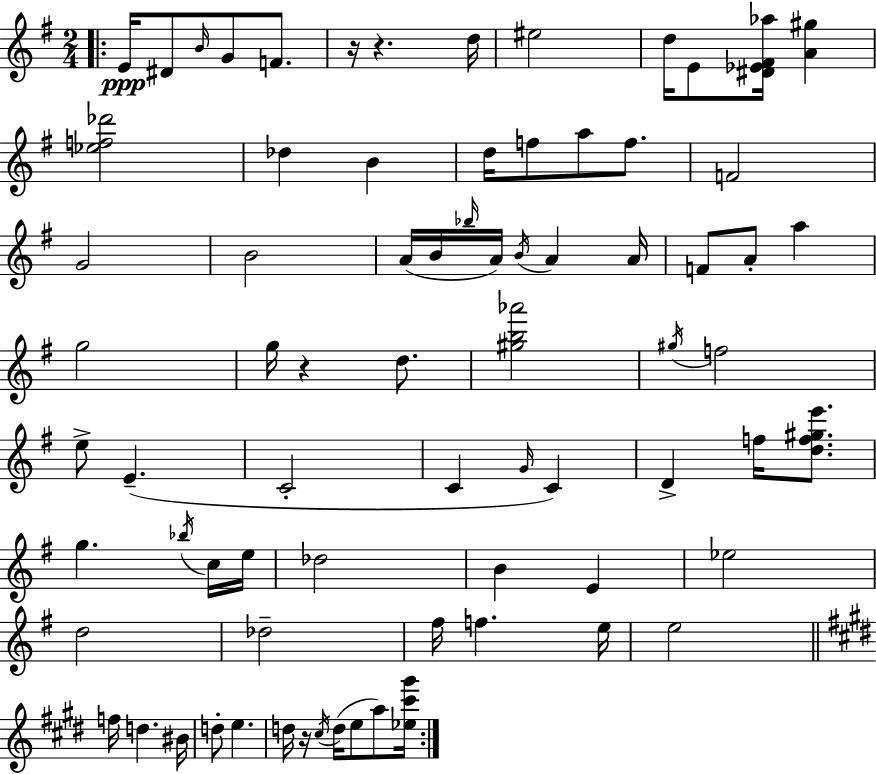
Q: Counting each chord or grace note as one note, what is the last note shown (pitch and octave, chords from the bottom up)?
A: [Eb5,C#6,G#6]